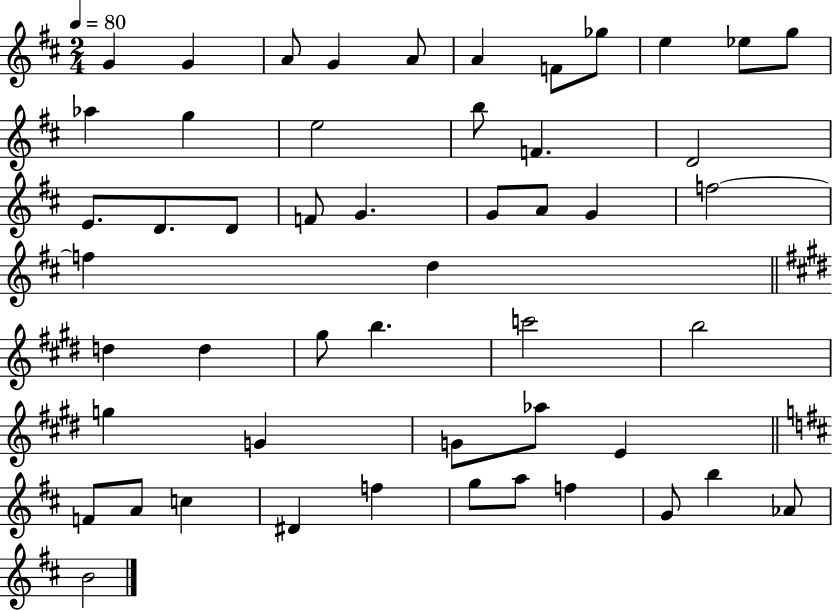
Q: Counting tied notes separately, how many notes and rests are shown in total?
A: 51